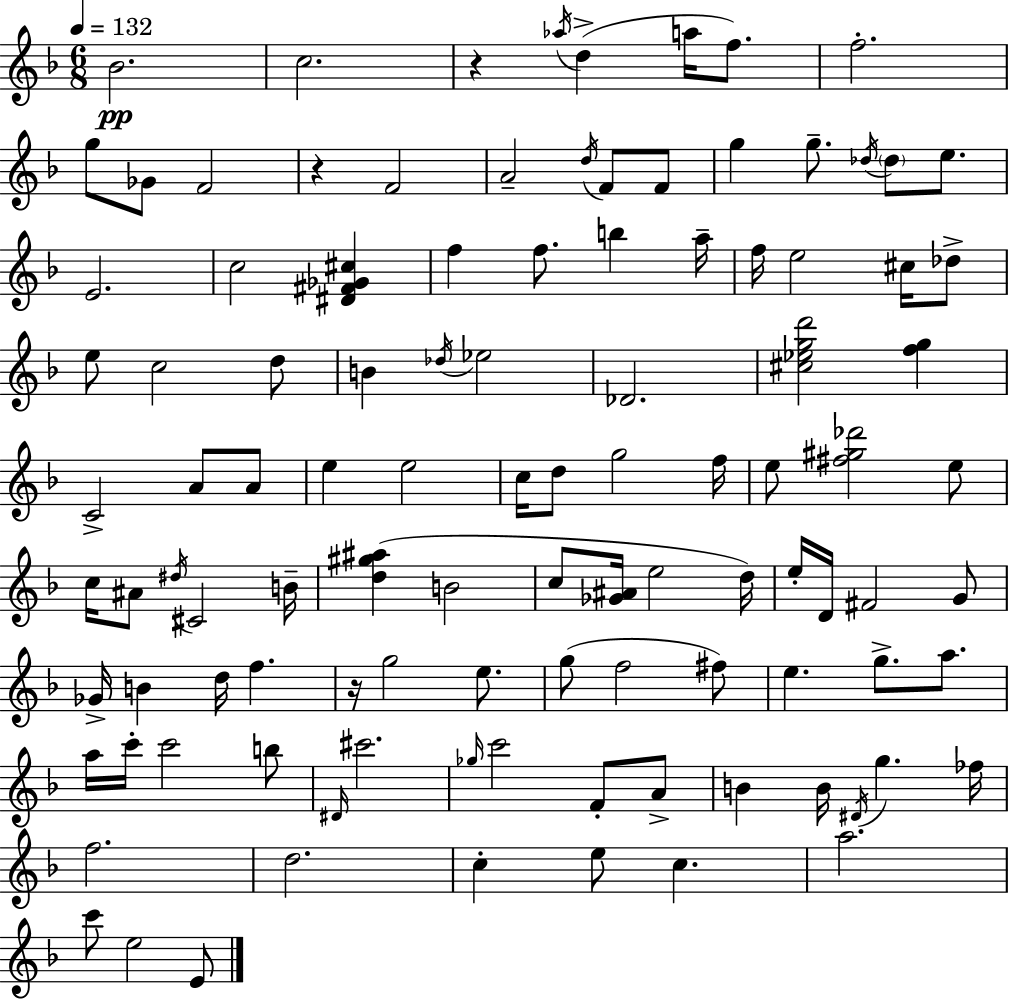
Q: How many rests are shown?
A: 3